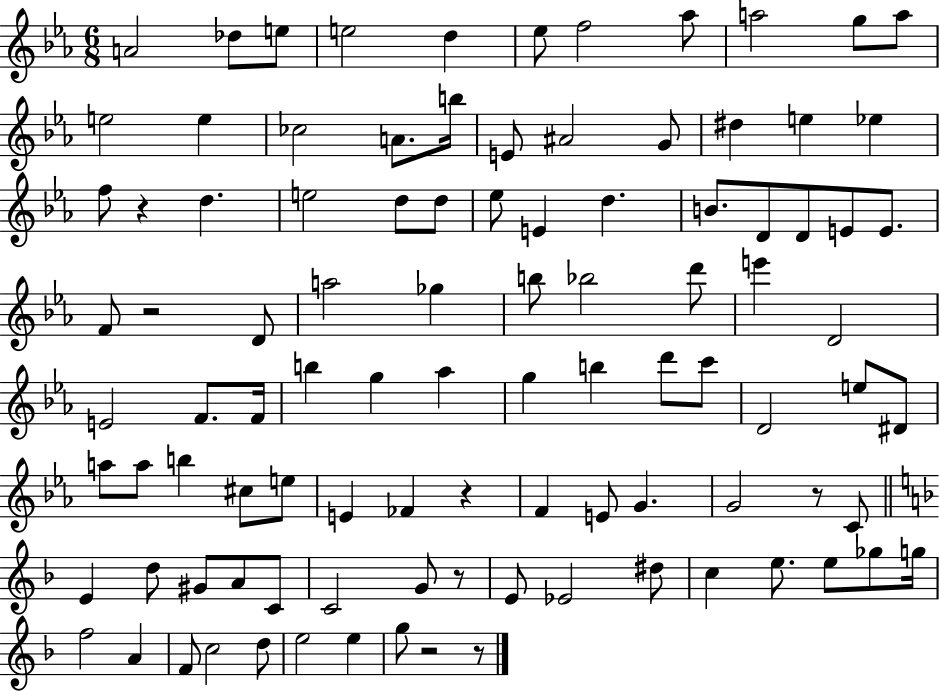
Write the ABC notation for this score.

X:1
T:
M:6/8
L:1/8
K:Eb
=A4 _d =e | =e4 d2 | e f4 a | =a4 g =a |
=e4 =e2 | _c4 =A3/2 =b/2 | =E ^A4 G | ^d2 =e2 _e2 |
f z2 d3 | =e4 d d | e =E2 d3 | =B3/2 D D =E =E3/2 |
F z4 D | =a4 _g2 | =b _b4 d' | =e'2 D4 |
=E4 F3/2 F/2 | =b2 g2 a2 | g2 =b2 d' c' | D4 =e ^D |
=a =a =b2 ^c =e | =E2 _F2 z2 | F2 =E G3 | G4 z C ||
K:Dm
E2 d ^G A C | C4 G z | E _E4 ^d | c2 e3/2 e _g =g/2 |
f4 A2 | F c4 d | e4 e2 | g z4 z |]